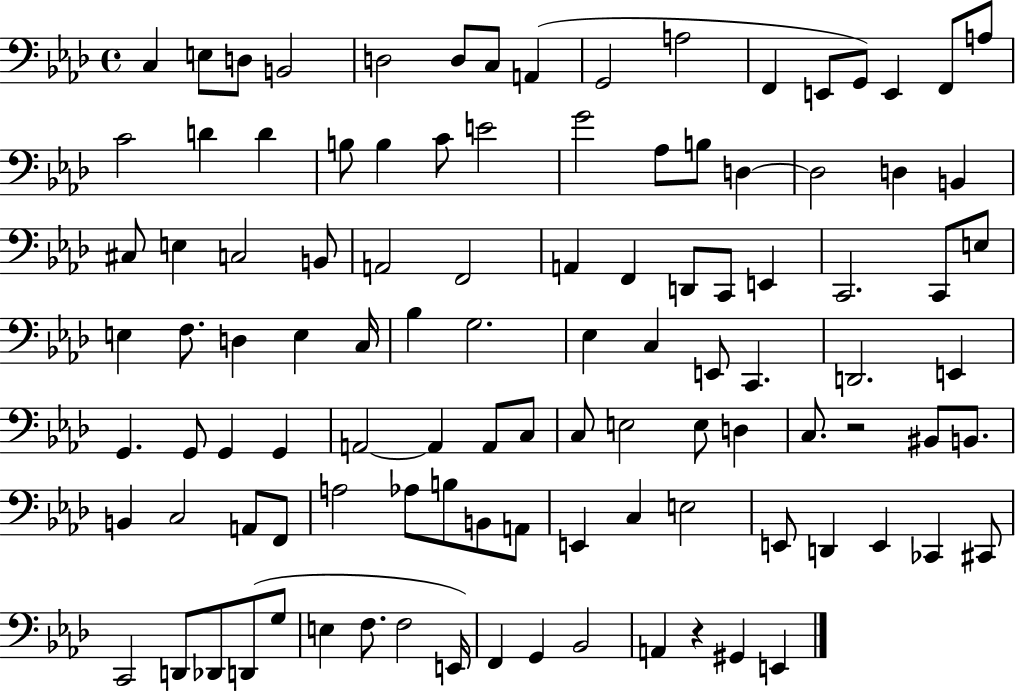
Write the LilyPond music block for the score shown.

{
  \clef bass
  \time 4/4
  \defaultTimeSignature
  \key aes \major
  c4 e8 d8 b,2 | d2 d8 c8 a,4( | g,2 a2 | f,4 e,8 g,8) e,4 f,8 a8 | \break c'2 d'4 d'4 | b8 b4 c'8 e'2 | g'2 aes8 b8 d4~ | d2 d4 b,4 | \break cis8 e4 c2 b,8 | a,2 f,2 | a,4 f,4 d,8 c,8 e,4 | c,2. c,8 e8 | \break e4 f8. d4 e4 c16 | bes4 g2. | ees4 c4 e,8 c,4. | d,2. e,4 | \break g,4. g,8 g,4 g,4 | a,2~ a,4 a,8 c8 | c8 e2 e8 d4 | c8. r2 bis,8 b,8. | \break b,4 c2 a,8 f,8 | a2 aes8 b8 b,8 a,8 | e,4 c4 e2 | e,8 d,4 e,4 ces,4 cis,8 | \break c,2 d,8 des,8 d,8( g8 | e4 f8. f2 e,16) | f,4 g,4 bes,2 | a,4 r4 gis,4 e,4 | \break \bar "|."
}